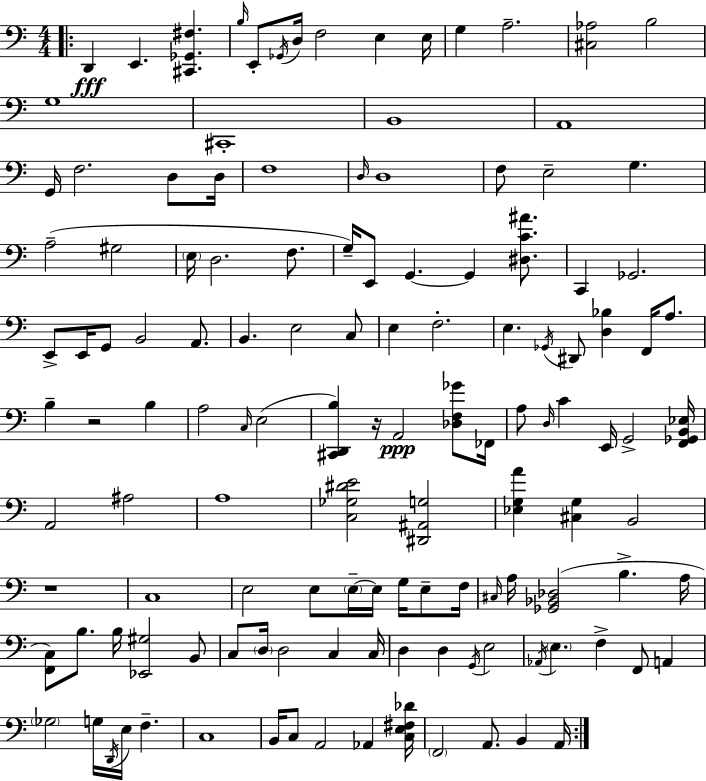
{
  \clef bass
  \numericTimeSignature
  \time 4/4
  \key a \minor
  \repeat volta 2 { \bar ".|:" d,4\fff e,4. <cis, ges, fis>4. | \grace { b16 } e,8-. \acciaccatura { ges,16 } d16 f2 e4 e16 | g4 a2.-- | <cis aes>2 b2 | \break g1 | cis,1-. | b,1 | a,1 | \break g,16 f2. d8 d16 | f1 | \grace { d16 } d1 | f8 e2-- g4. | \break a2--( gis2 | \parenthesize e16 d2. f8. | g16--) e,8 g,4.~ g,4 <dis c' ais'>8. | c,4 ges,2. | \break e,8-> e,16 g,8 b,2 a,8. | b,4. e2 c8 | e4 f2.-. | e4. \acciaccatura { ges,16 } dis,8 <d bes>4 f,16 a8. | \break b4-- r2 b4 | a2 \grace { c16 }( e2 | <cis, d, b>4) r16 a,2\ppp <des f ges'>8 fes,16 | a8 \grace { d16 } c'4 e,16 g,2-> <f, ges, b, ees>16 | \break a,2 ais2 | a1 | <c ges dis' e'>2 <dis, ais, g>2 | <ees g a'>4 <cis g>4 b,2 | \break r1 | c1 | e2 e8 \parenthesize e16--~ e16 g16 e8-- f16 | \grace { cis16 } a16 <ges, bes, des>2( b4.-> a16 | \break <f, c>8) b8. b16 <ees, gis>2 b,8 | c8 \parenthesize d16 d2 c4 c16 | d4 d4 \acciaccatura { g,16 } e2 | \acciaccatura { aes,16 } \parenthesize e4. f4-> f,8 a,4 | \break \parenthesize ges2 g16 \acciaccatura { d,16 } e16 f4.-- | c1 | b,16 c8 a,2 aes,4 <c e fis des'>16 | \parenthesize f,2 a,8. b,4 a,16 | \break }
}